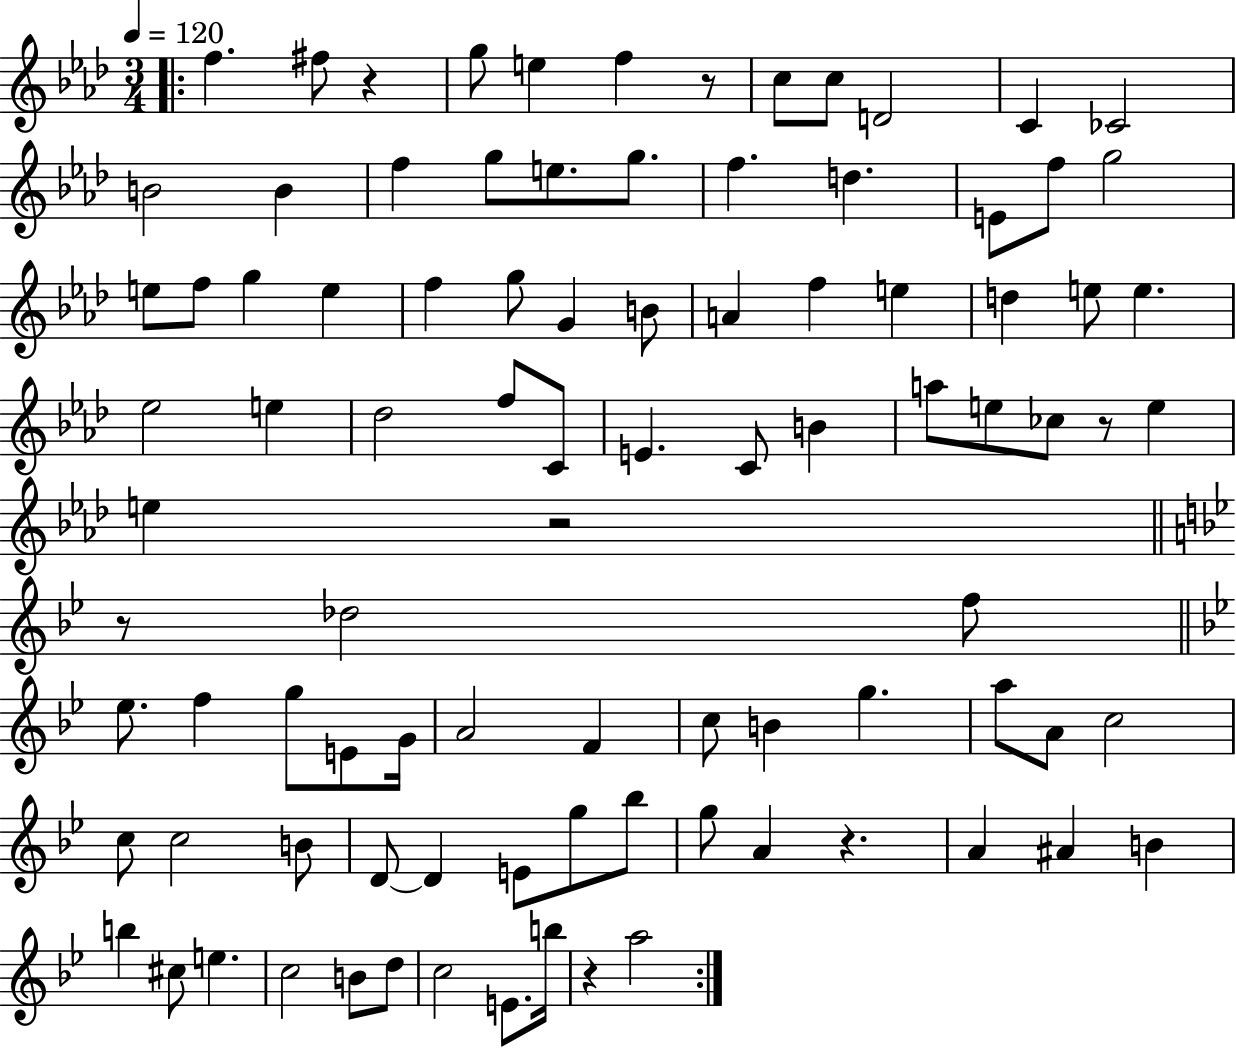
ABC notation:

X:1
T:
M:3/4
L:1/8
Q:1/4=120
K:Ab
|: f3 ^f z2 | g =e2 f2 z | c c =D4 | C2 _C4 |
=B4 =B2 | f2 g =e3/2 g3/2 | f3 =d3 | =E f g4 |
=e f g2 =e2 | f2 g G2 =B | =A2 f2 =e2 | =d2 =e =e3 |
e4 =e2 | d4 f C | =E3 C =B2 | =a =e _c z =e2 |
=e2 z4 ||
K:Gm
z _d4 f ||
K:Bb
e3/2 f2 g =E G/2 | A4 F2 | c =B2 g3 | a A c4 |
c c4 =B | D- D2 =E g b | g A2 z3 | A2 ^A2 =B2 |
=b2 ^c =e3 | c4 =B d | c4 =E3/2 =b/2 | z2 a4 :|